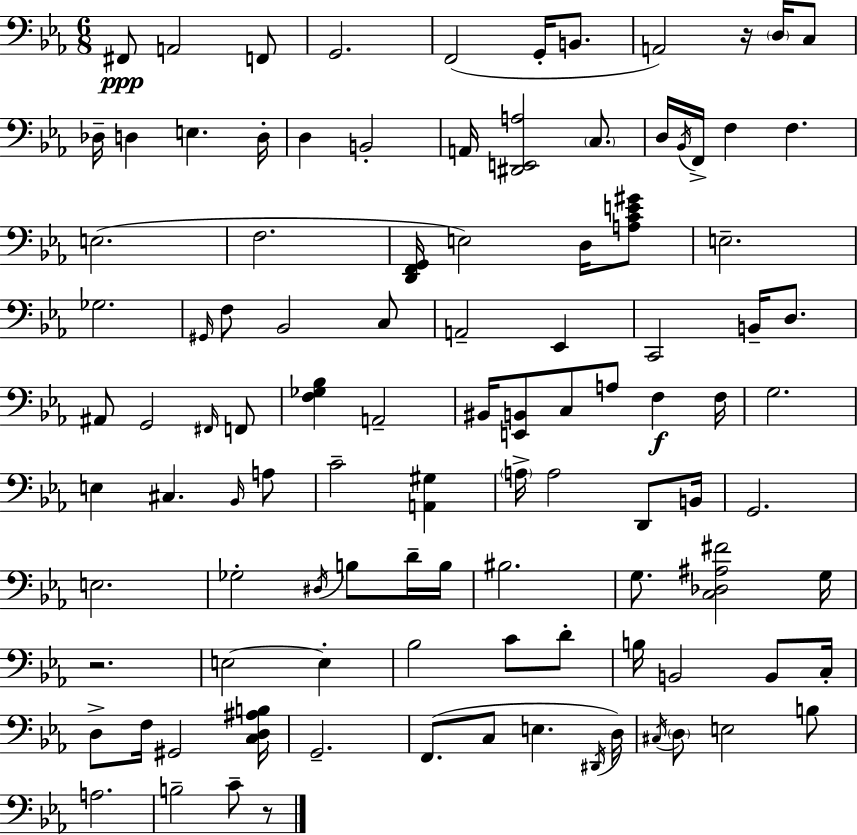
X:1
T:
M:6/8
L:1/8
K:Cm clef=bass
!ppp!^F,, =A,,4 =F,, | G,,6 | (F,,4 .G,,/2 =B,,3/2 | =A,,4) z/2 D,/2 C, |
!tenuto!_D,/2 =D,2 =E,3 .=D,/2 | D,2 .=B,,4 | =A,,/2 [^D,,=E,,=A,]4 C,3/2 | D,/2 {/B,,/2} !accent!F,,/2 F,2 F,3 |
(=E,6 | F,6 | [D,,F,,G,,]/2 =E,4) D,/2 [=A,C=E^G] | !tenuto!=E,6 |
_G,6 | {^G,,/2} F, B,,4 C, | !tenuto!=A,,4 E,,2 | C,,4 !tenuto!=B,,/2 D,3/2 |
^A,, G,,4 {^F,,/2} =F,, | [F,_G,B,]2 !tenuto!=A,,4 | ^B,,/2 [=E,,=B,,] C, =A, !f!F,2 F,/2 | G,6 |
=E,2 ^C,3 {B,,/2} =A, | !tenuto!C4 [=A,,^G,]2 | !accent!=A,/2 =A,4 D,, =B,,/2 | G,,6 |
=E,6 | ._G,4 {/^D,/2} =B, !tenuto!=D/2 =B,/2 | ^B,6 | G,3/2 [C,_D,^A,^F]4 G,/2 |
z6 | =E,4- .=E,2 | B,4 C .D | =B,/2 =B,,4 =B,, .C,/2 |
!accent!D, F,/2 ^G,,4 [C,D,^A,=B,]/2 | !tenuto!G,,6 | (F,,3/2 C, =E,3 {/^D,,/2} =D,/2) | {/^C,/2} D, =E,4 =B, |
=A,6 | !tenuto!=B,4 !tenuto!C z |]